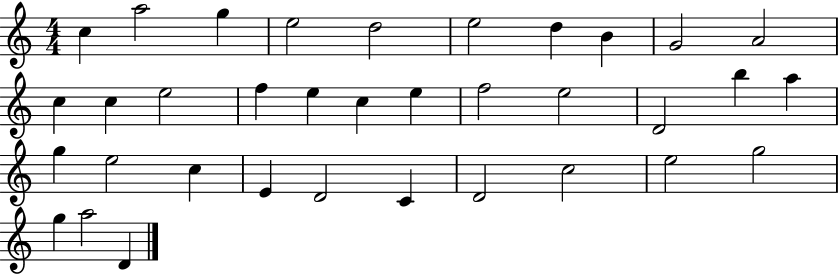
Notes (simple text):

C5/q A5/h G5/q E5/h D5/h E5/h D5/q B4/q G4/h A4/h C5/q C5/q E5/h F5/q E5/q C5/q E5/q F5/h E5/h D4/h B5/q A5/q G5/q E5/h C5/q E4/q D4/h C4/q D4/h C5/h E5/h G5/h G5/q A5/h D4/q